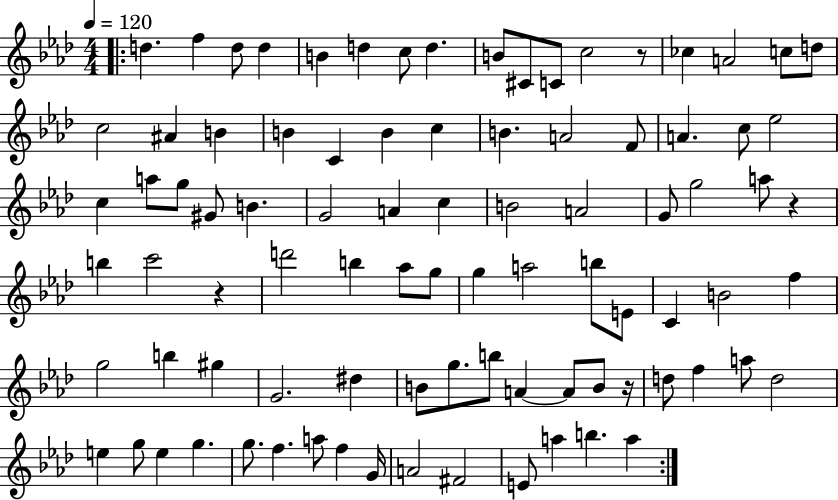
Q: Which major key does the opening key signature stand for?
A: Ab major